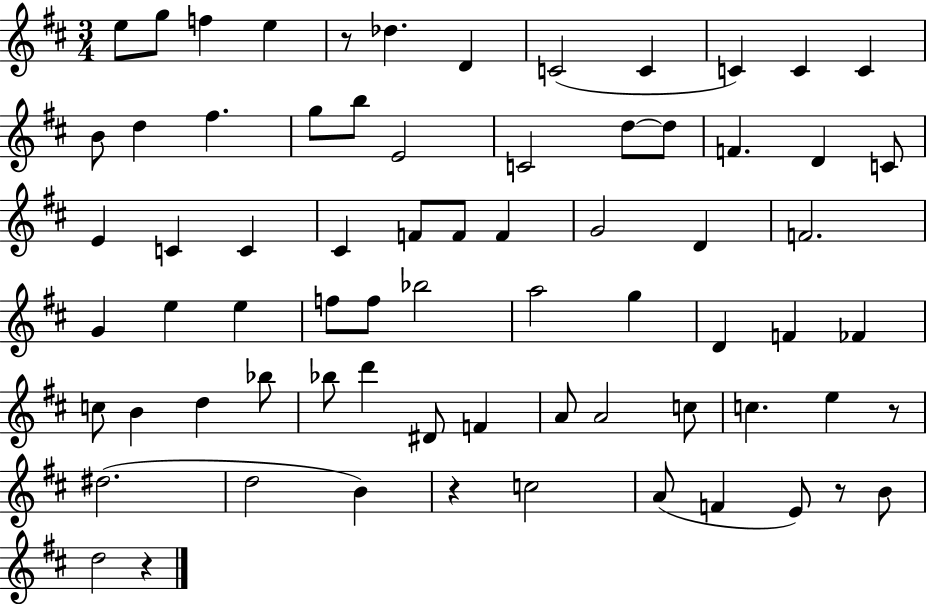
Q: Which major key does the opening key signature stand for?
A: D major